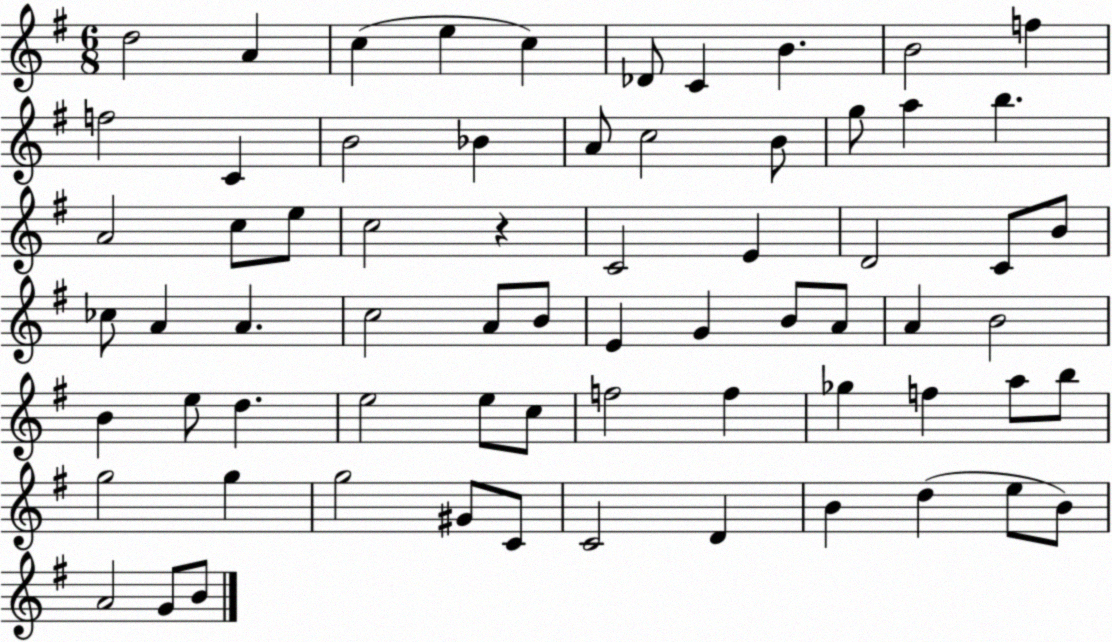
X:1
T:
M:6/8
L:1/8
K:G
d4 A2 | (c2 e2 c2) | _D C2 B3 | B4 =f2 |
=f4 C2 | B4 _B2 | A c4 B | g a2 b3 |
A4 c e | c4 z2 | C4 E2 | D4 C B |
_c A2 A3 | c4 A B | E2 G2 B A | A2 B4 |
B2 e d3 | e4 e c | =f4 =f2 | _g2 =f2 a b |
g4 g2 | g4 ^G C | C4 D2 | B2 (d2 e B) |
A4 G B |]